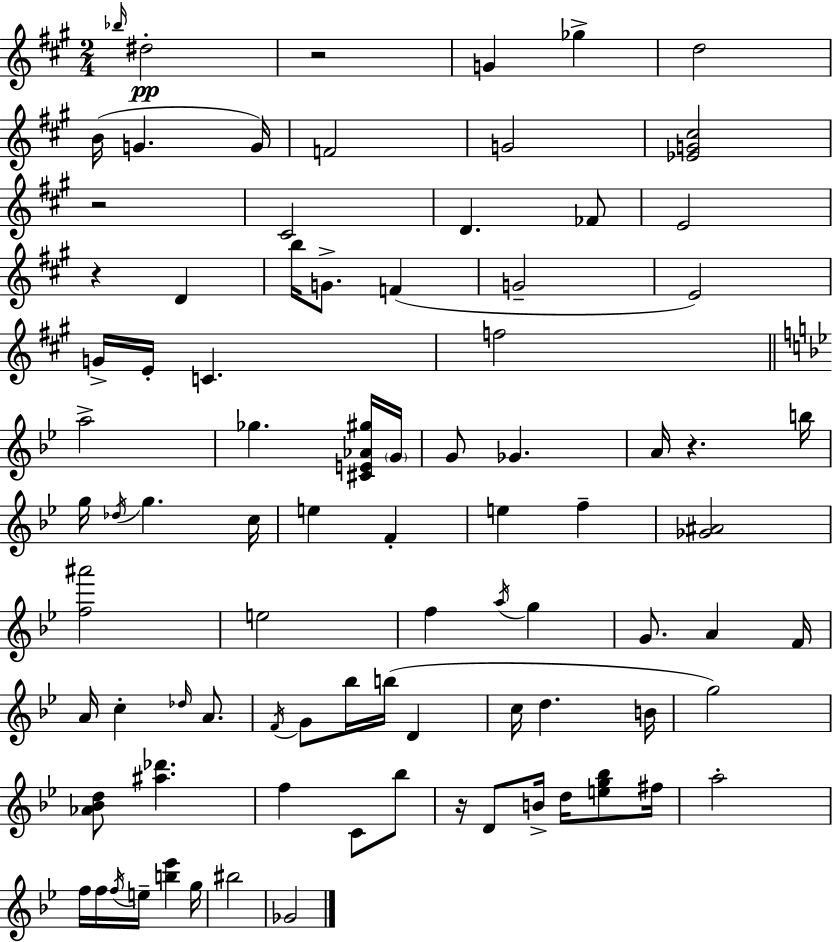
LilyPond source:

{
  \clef treble
  \numericTimeSignature
  \time 2/4
  \key a \major
  \grace { bes''16 }\pp dis''2-. | r2 | g'4 ges''4-> | d''2 | \break b'16( g'4. g'16) | f'2 | g'2 | <ees' g' cis''>2 | \break r2 | cis'2 | d'4. fes'8 | e'2 | \break r4 d'4 | b''16 g'8.-> f'4( | g'2-- | e'2) | \break g'16-> e'16-. c'4. | f''2 | \bar "||" \break \key bes \major a''2-> | ges''4. <cis' e' aes' gis''>16 \parenthesize g'16 | g'8 ges'4. | a'16 r4. b''16 | \break g''16 \acciaccatura { des''16 } g''4. c''16 | e''4 f'4-. | e''4 f''4-- | <ges' ais'>2 | \break <f'' ais'''>2 | e''2 | f''4 \acciaccatura { a''16 } g''4 | g'8. a'4 f'16 | \break a'16 c''4-. \grace { des''16 } a'8. | \acciaccatura { f'16 } g'8 bes''16 b''16( d'4 | c''16 d''4. b'16 | g''2) | \break <aes' bes' d''>8 <ais'' des'''>4. | f''4 c'8 bes''8 | r16 d'8 b'16-> d''16 <e'' g'' bes''>8 fis''16 | a''2-. | \break f''16 f''16 \acciaccatura { f''16 } e''16-- <b'' ees'''>4 g''16 | bis''2 | ges'2 | \bar "|."
}